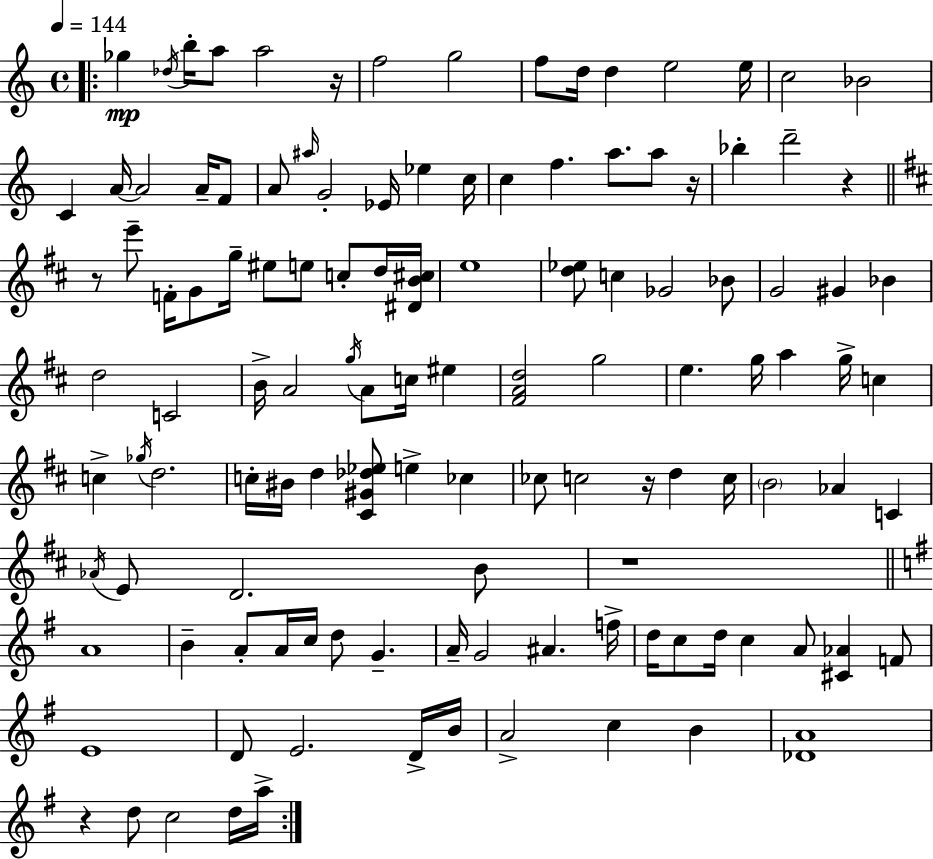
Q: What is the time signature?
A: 4/4